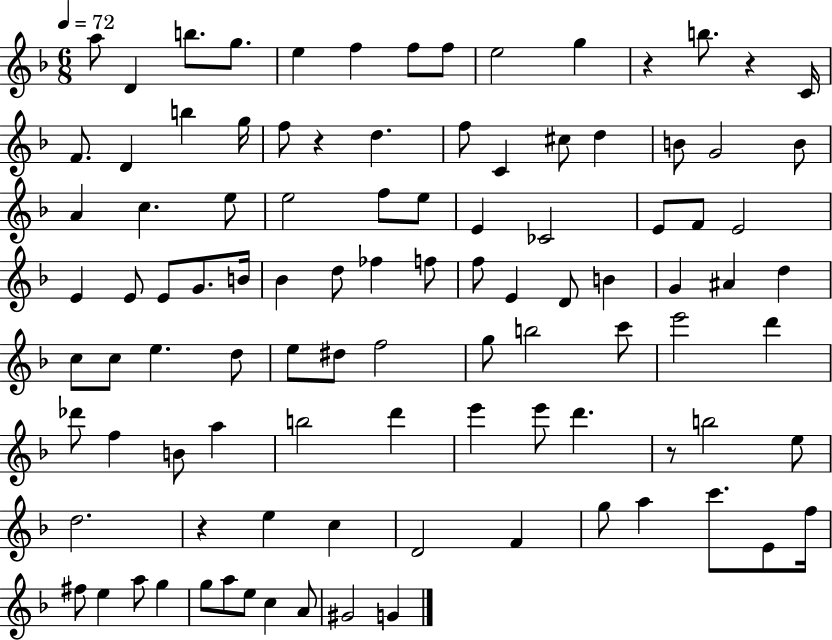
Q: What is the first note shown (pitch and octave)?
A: A5